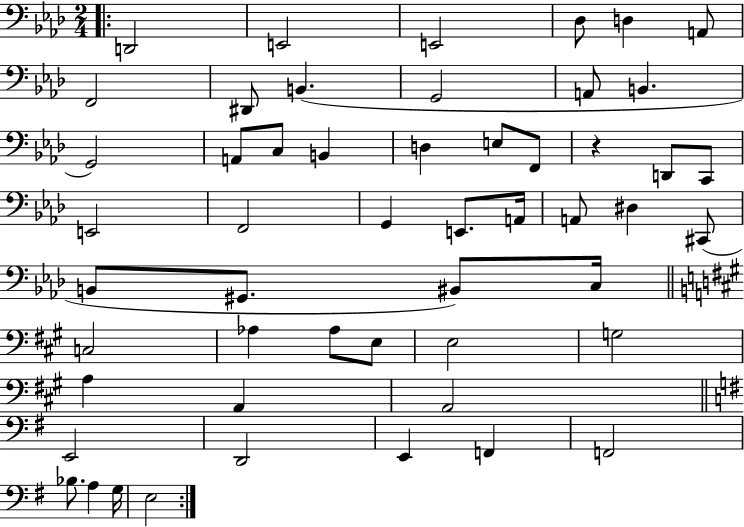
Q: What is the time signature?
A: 2/4